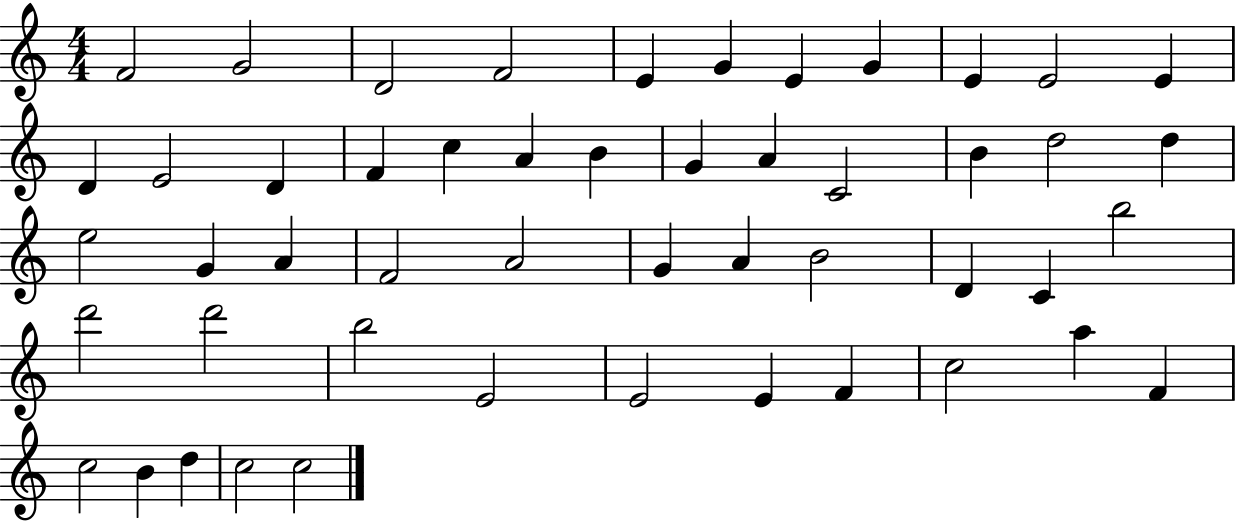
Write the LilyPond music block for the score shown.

{
  \clef treble
  \numericTimeSignature
  \time 4/4
  \key c \major
  f'2 g'2 | d'2 f'2 | e'4 g'4 e'4 g'4 | e'4 e'2 e'4 | \break d'4 e'2 d'4 | f'4 c''4 a'4 b'4 | g'4 a'4 c'2 | b'4 d''2 d''4 | \break e''2 g'4 a'4 | f'2 a'2 | g'4 a'4 b'2 | d'4 c'4 b''2 | \break d'''2 d'''2 | b''2 e'2 | e'2 e'4 f'4 | c''2 a''4 f'4 | \break c''2 b'4 d''4 | c''2 c''2 | \bar "|."
}